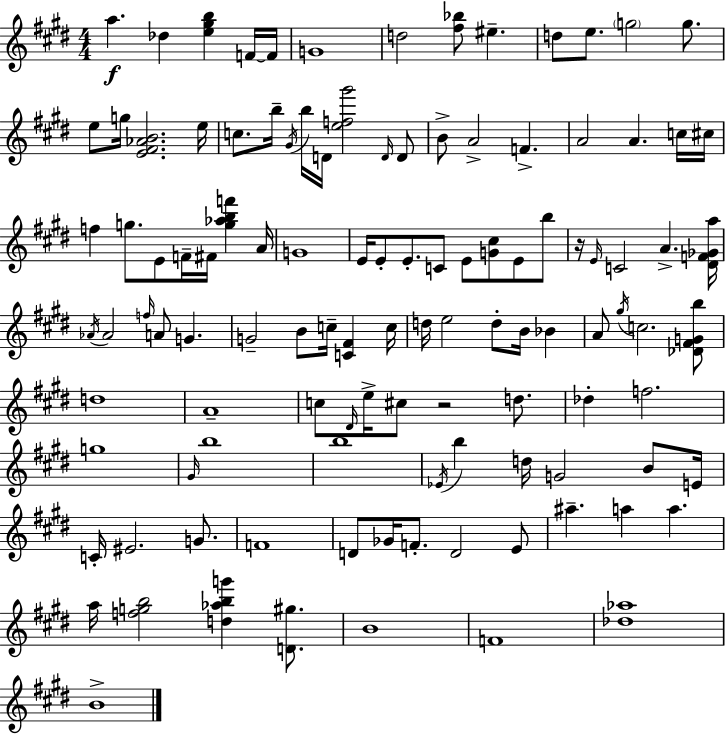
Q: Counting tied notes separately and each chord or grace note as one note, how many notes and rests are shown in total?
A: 112